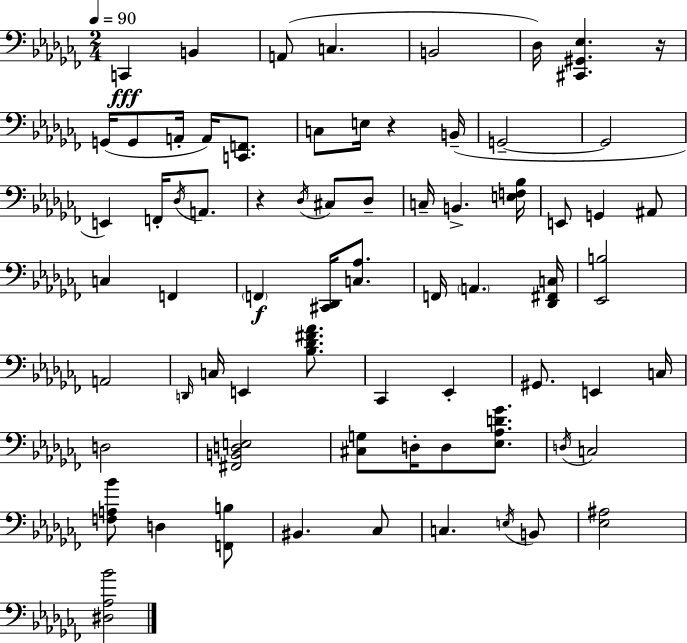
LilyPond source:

{
  \clef bass
  \numericTimeSignature
  \time 2/4
  \key aes \minor
  \tempo 4 = 90
  c,4\fff b,4 | a,8( c4. | b,2 | des16) <cis, gis, ees>4. r16 | \break g,16( g,8 a,16-. a,16) <c, f,>8. | c8 e16 r4 b,16--( | g,2--~ | g,2 | \break e,4) f,16-. \acciaccatura { des16 } a,8. | r4 \acciaccatura { des16 } cis8 des8-- | c16-- b,4.-> <e f bes>16 | e,8 g,4 ais,8 | \break c4 f,4 | \parenthesize f,4\f <cis, des,>16 <c aes>8. | f,16 \parenthesize a,4. <des, fis, c>16 | <ees, b>2 | \break a,2 | \grace { d,16 } c16 e,4 <bes des' fis' aes'>8. | ces,4 ees,4-. | gis,8. e,4 c16 | \break d2 | <fis, b, d e>2 | <cis g>8 d16-. d8 <ees aes d' ges'>8. | \acciaccatura { d16 } c2 | \break <f a bes'>8 d4 <f, b>8 | bis,4. ces8 | c4. \acciaccatura { e16 } b,8 | <ees ais>2 | \break <dis aes bes'>2 | \bar "|."
}